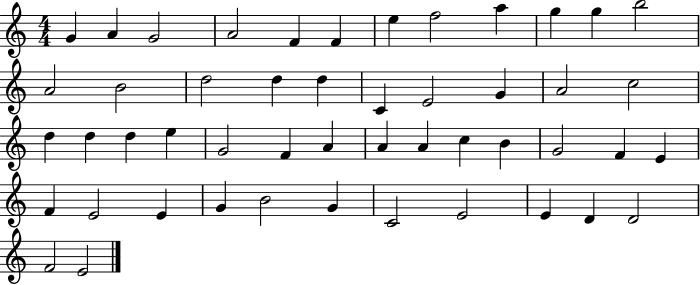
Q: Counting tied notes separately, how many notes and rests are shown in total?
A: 49